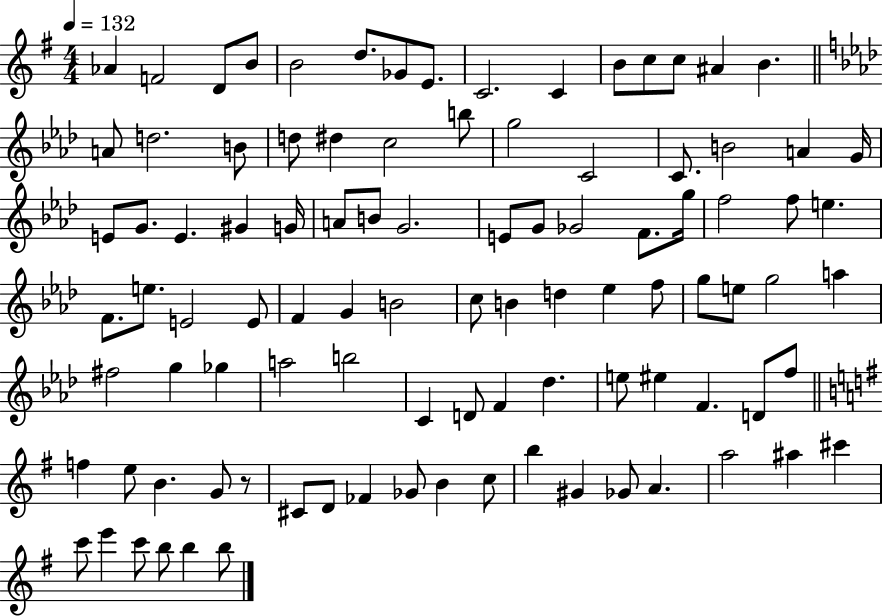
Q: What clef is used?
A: treble